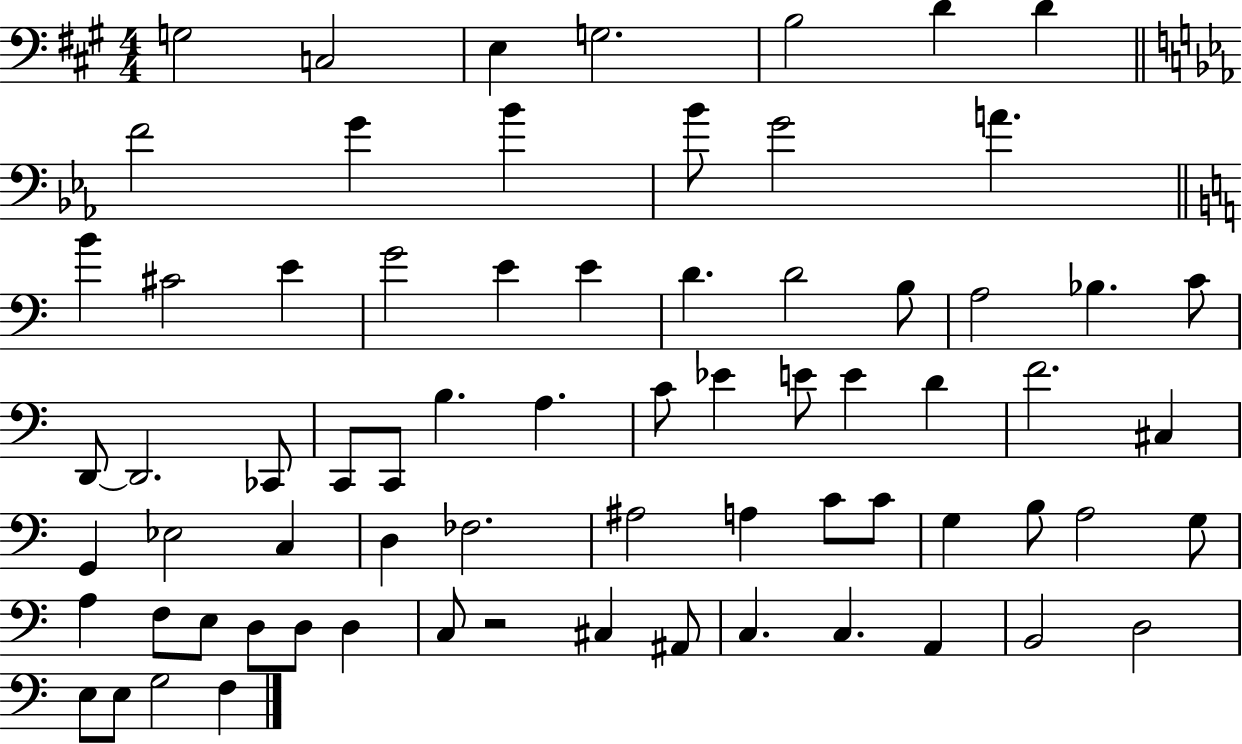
{
  \clef bass
  \numericTimeSignature
  \time 4/4
  \key a \major
  g2 c2 | e4 g2. | b2 d'4 d'4 | \bar "||" \break \key c \minor f'2 g'4 bes'4 | bes'8 g'2 a'4. | \bar "||" \break \key a \minor b'4 cis'2 e'4 | g'2 e'4 e'4 | d'4. d'2 b8 | a2 bes4. c'8 | \break d,8~ d,2. ces,8 | c,8 c,8 b4. a4. | c'8 ees'4 e'8 e'4 d'4 | f'2. cis4 | \break g,4 ees2 c4 | d4 fes2. | ais2 a4 c'8 c'8 | g4 b8 a2 g8 | \break a4 f8 e8 d8 d8 d4 | c8 r2 cis4 ais,8 | c4. c4. a,4 | b,2 d2 | \break e8 e8 g2 f4 | \bar "|."
}